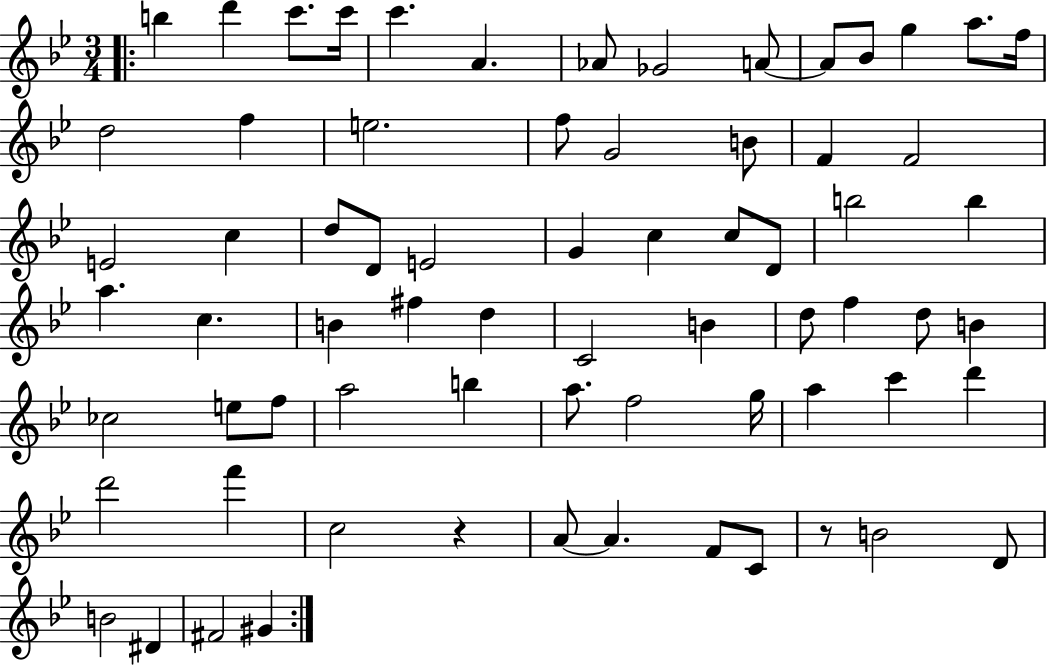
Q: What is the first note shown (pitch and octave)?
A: B5